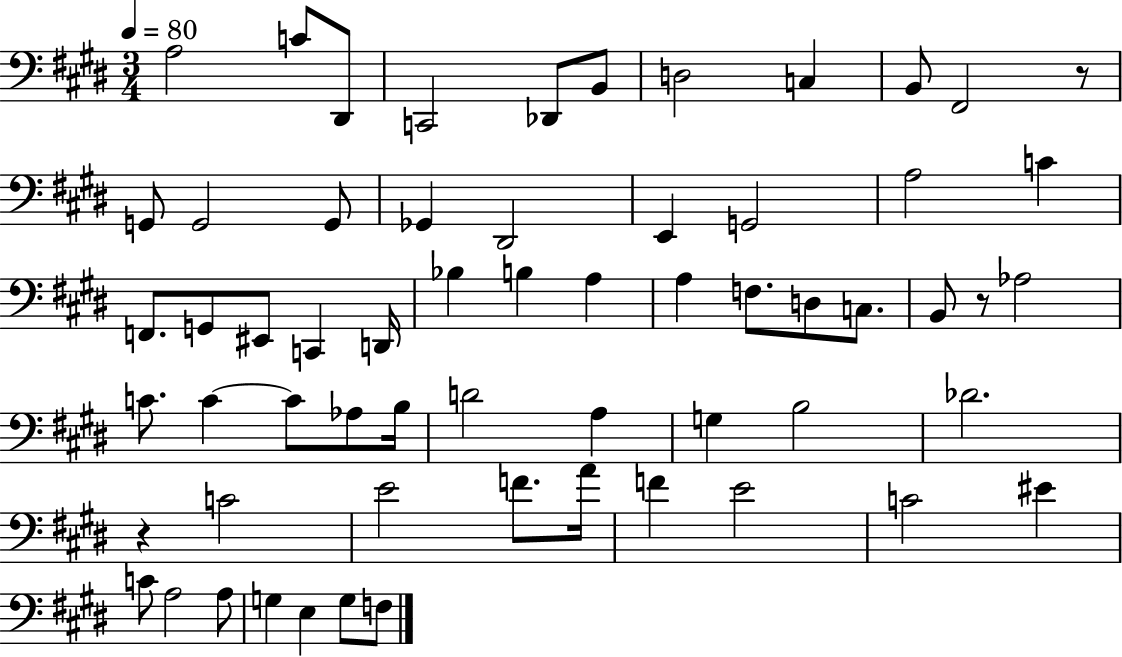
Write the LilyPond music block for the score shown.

{
  \clef bass
  \numericTimeSignature
  \time 3/4
  \key e \major
  \tempo 4 = 80
  a2 c'8 dis,8 | c,2 des,8 b,8 | d2 c4 | b,8 fis,2 r8 | \break g,8 g,2 g,8 | ges,4 dis,2 | e,4 g,2 | a2 c'4 | \break f,8. g,8 eis,8 c,4 d,16 | bes4 b4 a4 | a4 f8. d8 c8. | b,8 r8 aes2 | \break c'8. c'4~ c'8 aes8 b16 | d'2 a4 | g4 b2 | des'2. | \break r4 c'2 | e'2 f'8. a'16 | f'4 e'2 | c'2 eis'4 | \break c'8 a2 a8 | g4 e4 g8 f8 | \bar "|."
}